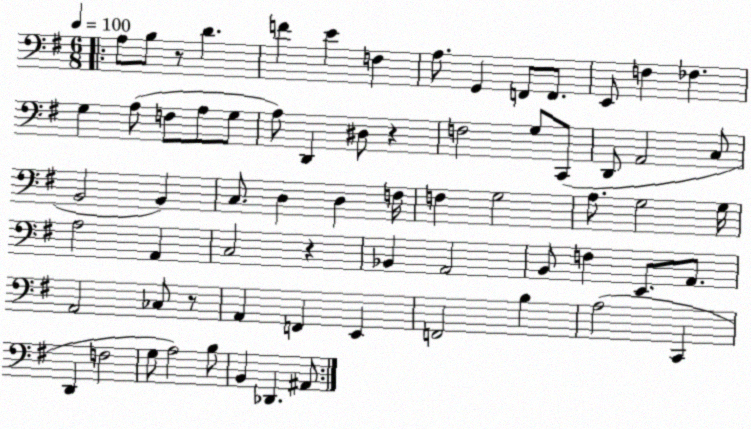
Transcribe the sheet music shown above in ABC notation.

X:1
T:
M:6/8
L:1/8
Q:1/4=100
K:G clef=bass
|: A, B, z D3 | =F2 E2 =F,2 | A,3/2 G,,2 =F,, =F,,3/2 | E,, =F,2 _F,3 |
G,2 (A, =F, A, G, | A,) D,,2 ^D, z2 | =F,4 G, (C,, | D,, A,,4 C, |
B,,4 B,,2) | C,3/2 D,2 D,2 =F,/2 | =F,2 G,4 | A,3/2 G,4 G,/2 |
A,4 A,,2 | C,4 z2 | _B,,2 A,,4 | B,, =F,2 E,,3/2 A,,3/2 |
A,,4 _C, z | A,,2 =F,,2 E,,2 | =F,,4 B,2 | (A,4 C,,2 |
D,,2 =F,4 | G, A,4) B, | B,,2 _D,,3 ^A,, :|